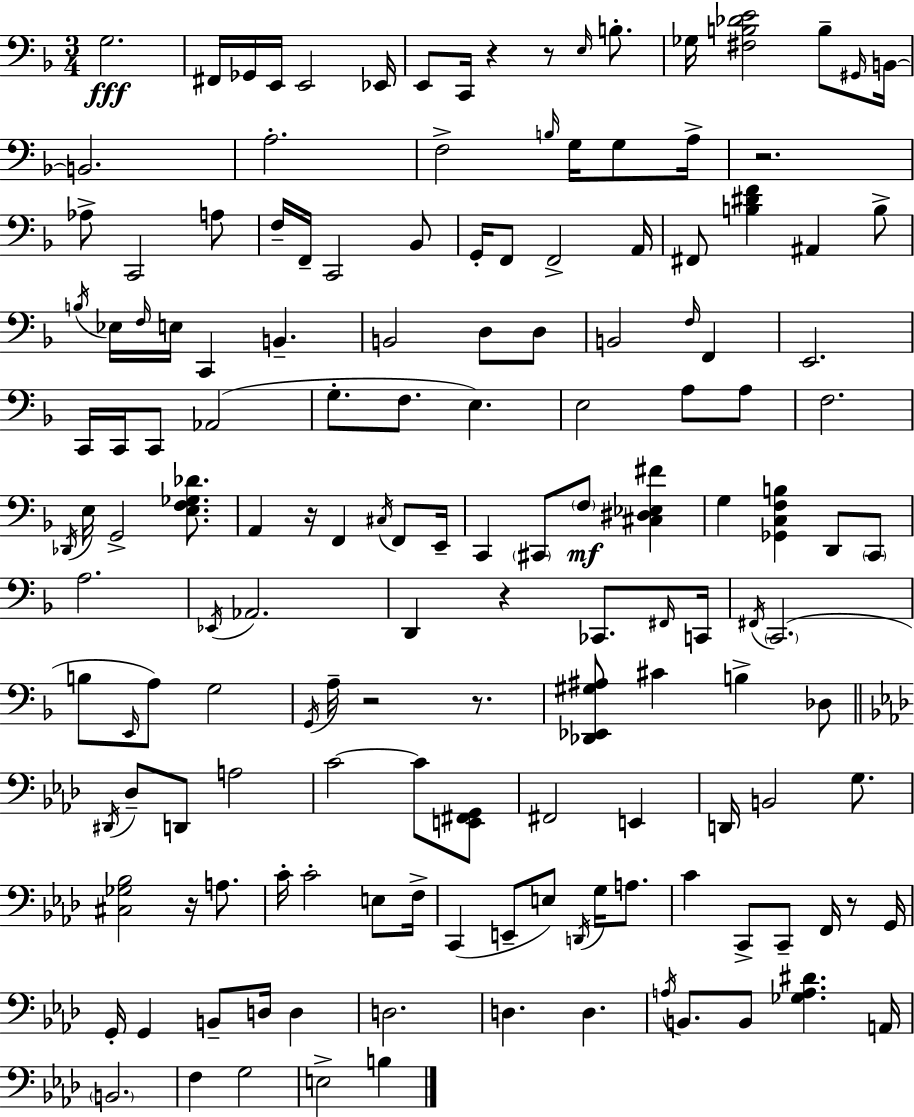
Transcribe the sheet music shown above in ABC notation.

X:1
T:
M:3/4
L:1/8
K:Dm clef=bass
!fff!G,6 | ^F,,/2 _G,,/2 E,,/2 E,,4 _E,,/2 | E,, C,,/2 z2 z {E,/2} .=B,3/2 | _G,/2 [^F,=B,_DE]4 !tenuto!=B, {^G,,/2} =B,,/2- |
=B,,6 | .A,6 | !accent!F,4 {=B,/2} G,/2 G, !accent!A,/2 | z6 |
!accent!_A, C,,4 =A, | !tenuto!F,/2 !tenuto!F,,/2 C,,4 B,, | .G,,/2 F,, !accent!F,,4 A,,/2 | ^F,, [=B,^D=F]2 ^A,,2 !accent!=B, |
{/=B,/2} _E,/2 {F,/2} =E,/2 C,,2 !tenuto!=B,,3 | =B,,4 D, D, | =B,,4 {F,/2} F,,2 | E,,6 |
C,,/2 C,,/2 C,, (_A,,4 | .G,3/2 F,3/2 E,3) | E,4 A, A, | F,6 |
{/_D,,/2} E,/2 !accent!G,,4 [E,F,_G,_D]3/2 | A,,2 z/2 F,,2 {/^C,/2} F,, !tenuto!E,,/2 | C,,2 ^C,, !mf!F, [^C,^D,_E,^F]2 | G,2 [_G,,C,F,=B,]2 D,, C,, |
A,6 | {/_E,,/2} _A,,6 | D,,2 z2 _C,,3/2 {^F,,/2} =C,,/2 | {/^F,,/2} (C,,6 |
=B, {E,,/2} A,) G,4 | {/G,,/2} !tenuto!A,/2 z4 z3/2 | [_D,,_E,,^G,^A,] ^C2 !accent!=B,2 _D, ||
K:Ab clef=bass
{/^D,,/2} !tenuto!_D, =D,, =A,4 | C4- C [=E,,^F,,G,,] | ^F,,4 =E,,2 | =D,,/2 =B,,4 G,3/2 |
[^C,_G,B,]4 z/2 =A,3/2 | .C/2 .C4 =E, !accent!F,/2 | (C,,2 !tenuto!=E,, =E,) {/=D,,/2} G,/2 =A,3/2 | C2 !accent!C,, !tenuto!C,, F,,/2 z G,,/2 |
.G,,/2 G,,2 !tenuto!=B,, =D,/2 =D,2 | =D,6 | =D,3 =D,3 | {/=A,/2} =B,,3/2 =B,, [_G,=A,^D]3 =A,,/2 |
=B,,6 | F,2 G,4 | !accent!=E,4 =B,2 |]